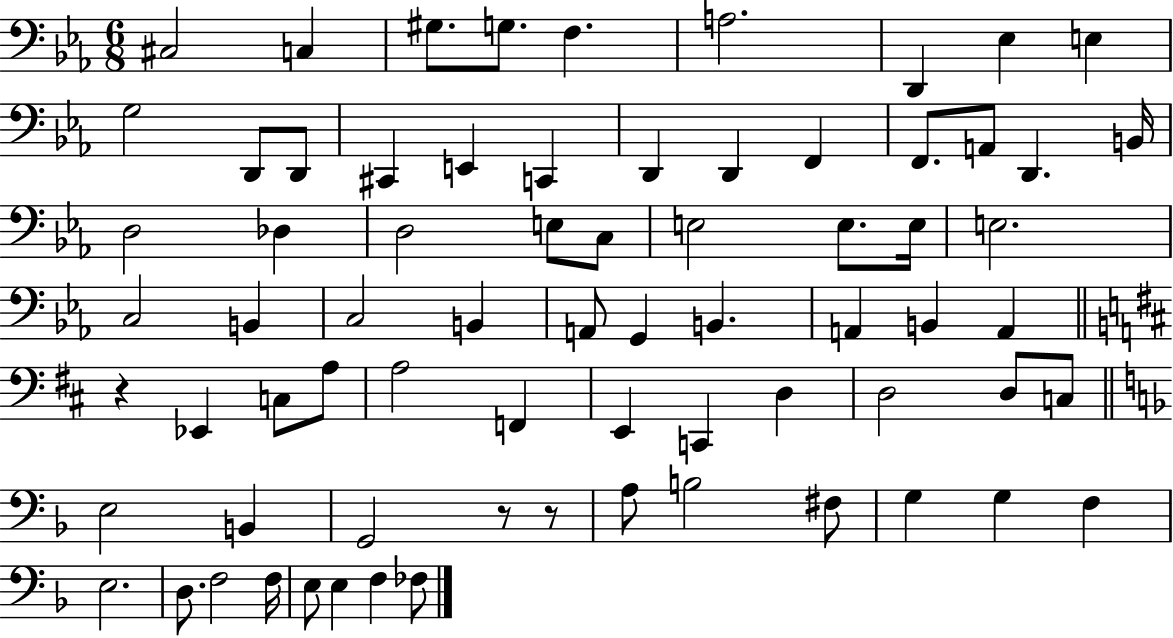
X:1
T:
M:6/8
L:1/8
K:Eb clef=bass
^C,4 =C,2 | ^G,3/2 =G,3/2 F,3 | =A,6 | D,,2 E,2 =E,2 |
G,4 D,, D,, | ^C,,2 =E,,2 =C,,2 | D,,2 D,,2 F,,2 | F,,3/2 =A,, D,,3 =B,,/2 |
D,4 _D,2 | D,4 =E, C, | =E,4 =E,3/2 =E,/2 | =E,6 |
C,4 =B,,2 | C,4 =B,,2 | =A,, G,,2 =B,,3 | =A,,2 =B,,2 =A,,2 ||
K:D clef=bass
z2 _E,,2 =C, A, | A,4 =F,,2 | E,,2 =C,,2 D,2 | D,4 D, =C, ||
K:Dm clef=bass
E,4 =B,,2 | G,,4 z z | A, =B,4 ^F, | G,2 G,2 F,2 |
E,6 | D,3/2 F,4 F,/2 | E, E,2 F,2 _F, |]